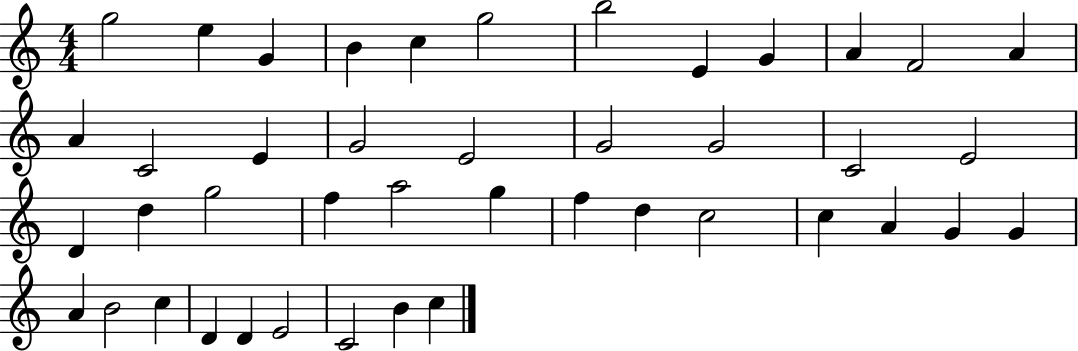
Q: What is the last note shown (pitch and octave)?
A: C5